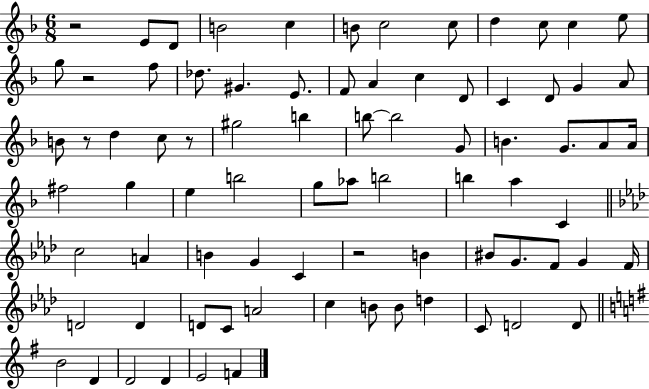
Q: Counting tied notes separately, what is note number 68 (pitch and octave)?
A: D4